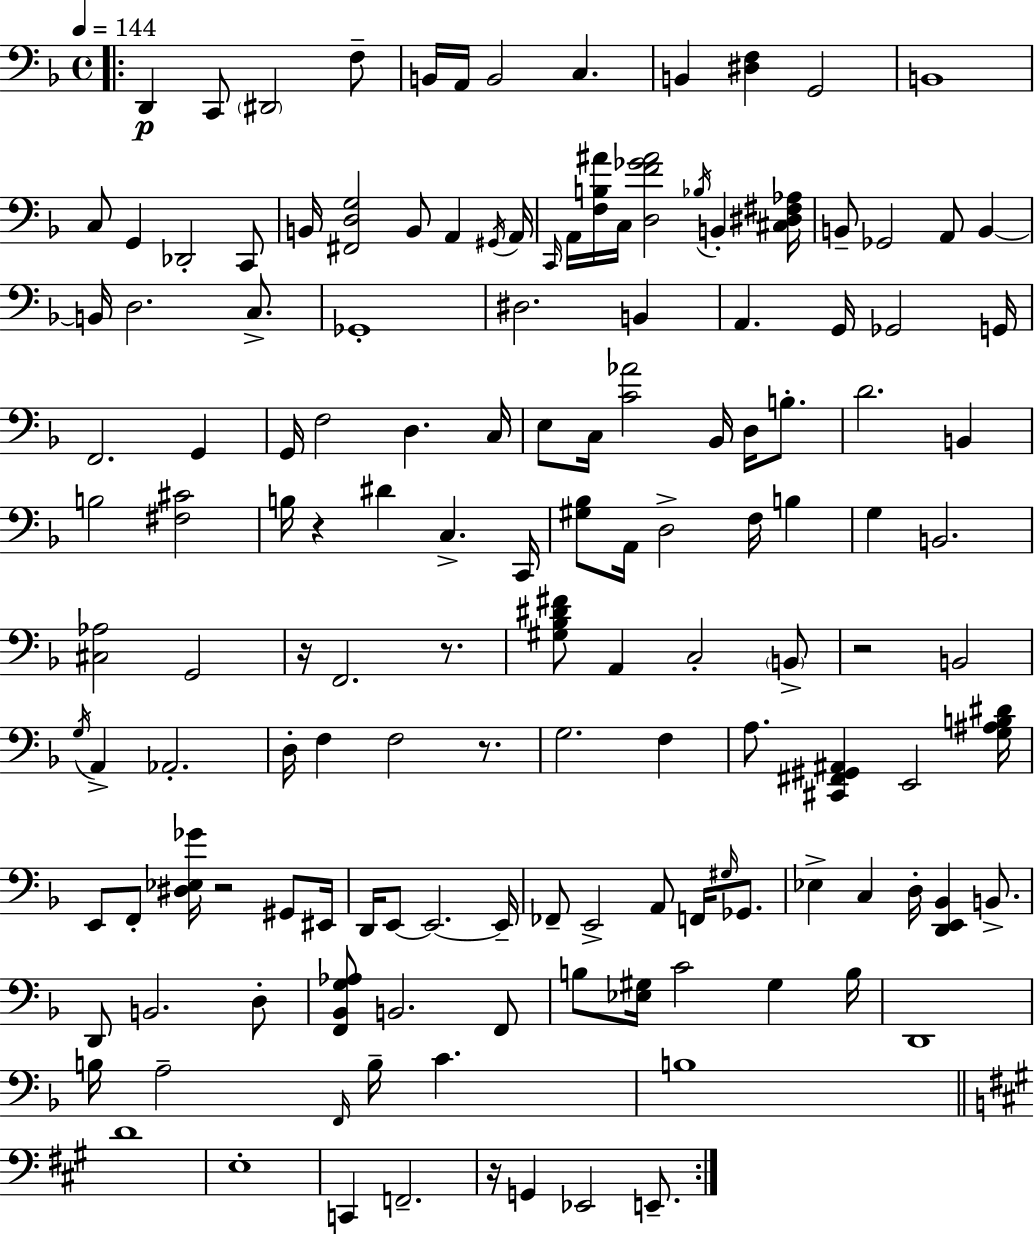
{
  \clef bass
  \time 4/4
  \defaultTimeSignature
  \key f \major
  \tempo 4 = 144
  \repeat volta 2 { \bar ".|:" d,4\p c,8 \parenthesize dis,2 f8-- | b,16 a,16 b,2 c4. | b,4 <dis f>4 g,2 | b,1 | \break c8 g,4 des,2-. c,8 | b,16 <fis, d g>2 b,8 a,4 \acciaccatura { gis,16 } a,16 | \grace { c,16 } a,16 <f b ais'>16 c16 <d f' ges' ais'>2 \acciaccatura { bes16 } b,4-. <cis dis fis aes>16 | b,8-- ges,2 a,8 b,4~ | \break b,16 d2. c8.-> | ges,1-. | dis2. b,4 | a,4. g,16 ges,2 g,16 | \break f,2. g,4 | g,16 f2 d4. c16 | e8 c16 <c' aes'>2 bes,16 d16 b8.-. | d'2. b,4 | \break b2 <fis cis'>2 | b16 r4 dis'4 c4.-> c,16 | <gis bes>8 a,16 d2-> f16 b4 | g4 b,2. | \break <cis aes>2 g,2 | r16 f,2. r8. | <gis bes dis' fis'>8 a,4 c2-. \parenthesize b,8-> | r2 b,2 | \break \acciaccatura { g16 } a,4-> aes,2.-. | d16-. f4 f2 r8. | g2. f4 | a8. <cis, fis, gis, ais,>4 e,2 <g ais b dis'>16 | \break e,8 f,8-. <dis ees ges'>16 r2 gis,8 eis,16 | d,16 e,8~ e,2.~ e,16-- | fes,8-- e,2-> a,8 f,16 \grace { gis16 } ges,8. | ees4-> c4 d16-. <d, e, bes,>4 b,8.-> | \break d,8 b,2. d8-. | <f, bes, g aes>8 b,2. f,8 | b8 <ees gis>16 c'2 gis4 b16 | d,1 | \break b16 a2-- \grace { f,16 } b16-- c'4. | b1 | \bar "||" \break \key a \major d'1 | e1-. | c,4 f,2.-- | r16 g,4 ees,2 e,8.-- | \break }
}